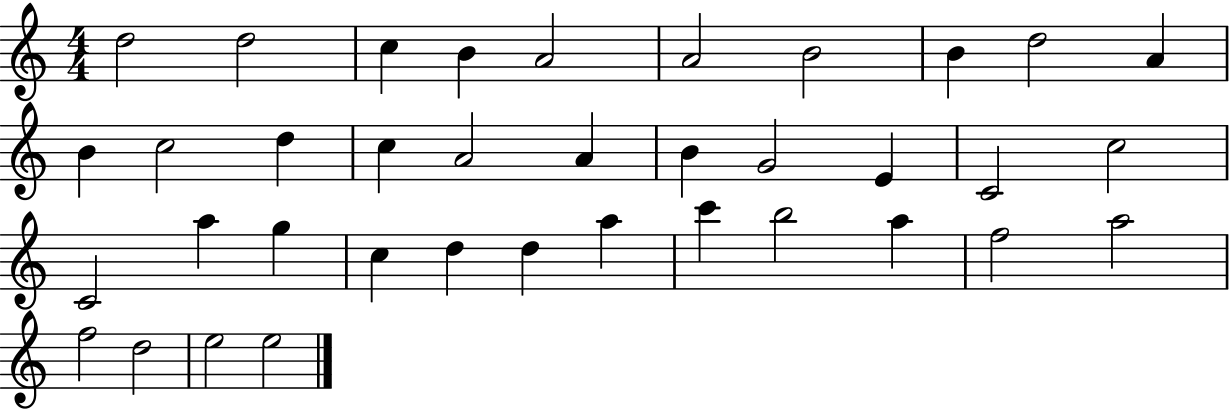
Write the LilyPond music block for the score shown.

{
  \clef treble
  \numericTimeSignature
  \time 4/4
  \key c \major
  d''2 d''2 | c''4 b'4 a'2 | a'2 b'2 | b'4 d''2 a'4 | \break b'4 c''2 d''4 | c''4 a'2 a'4 | b'4 g'2 e'4 | c'2 c''2 | \break c'2 a''4 g''4 | c''4 d''4 d''4 a''4 | c'''4 b''2 a''4 | f''2 a''2 | \break f''2 d''2 | e''2 e''2 | \bar "|."
}